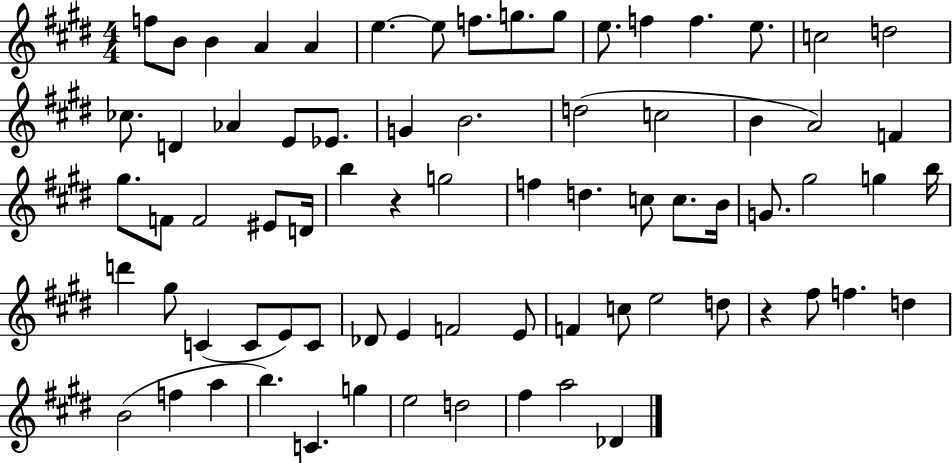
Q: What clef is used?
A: treble